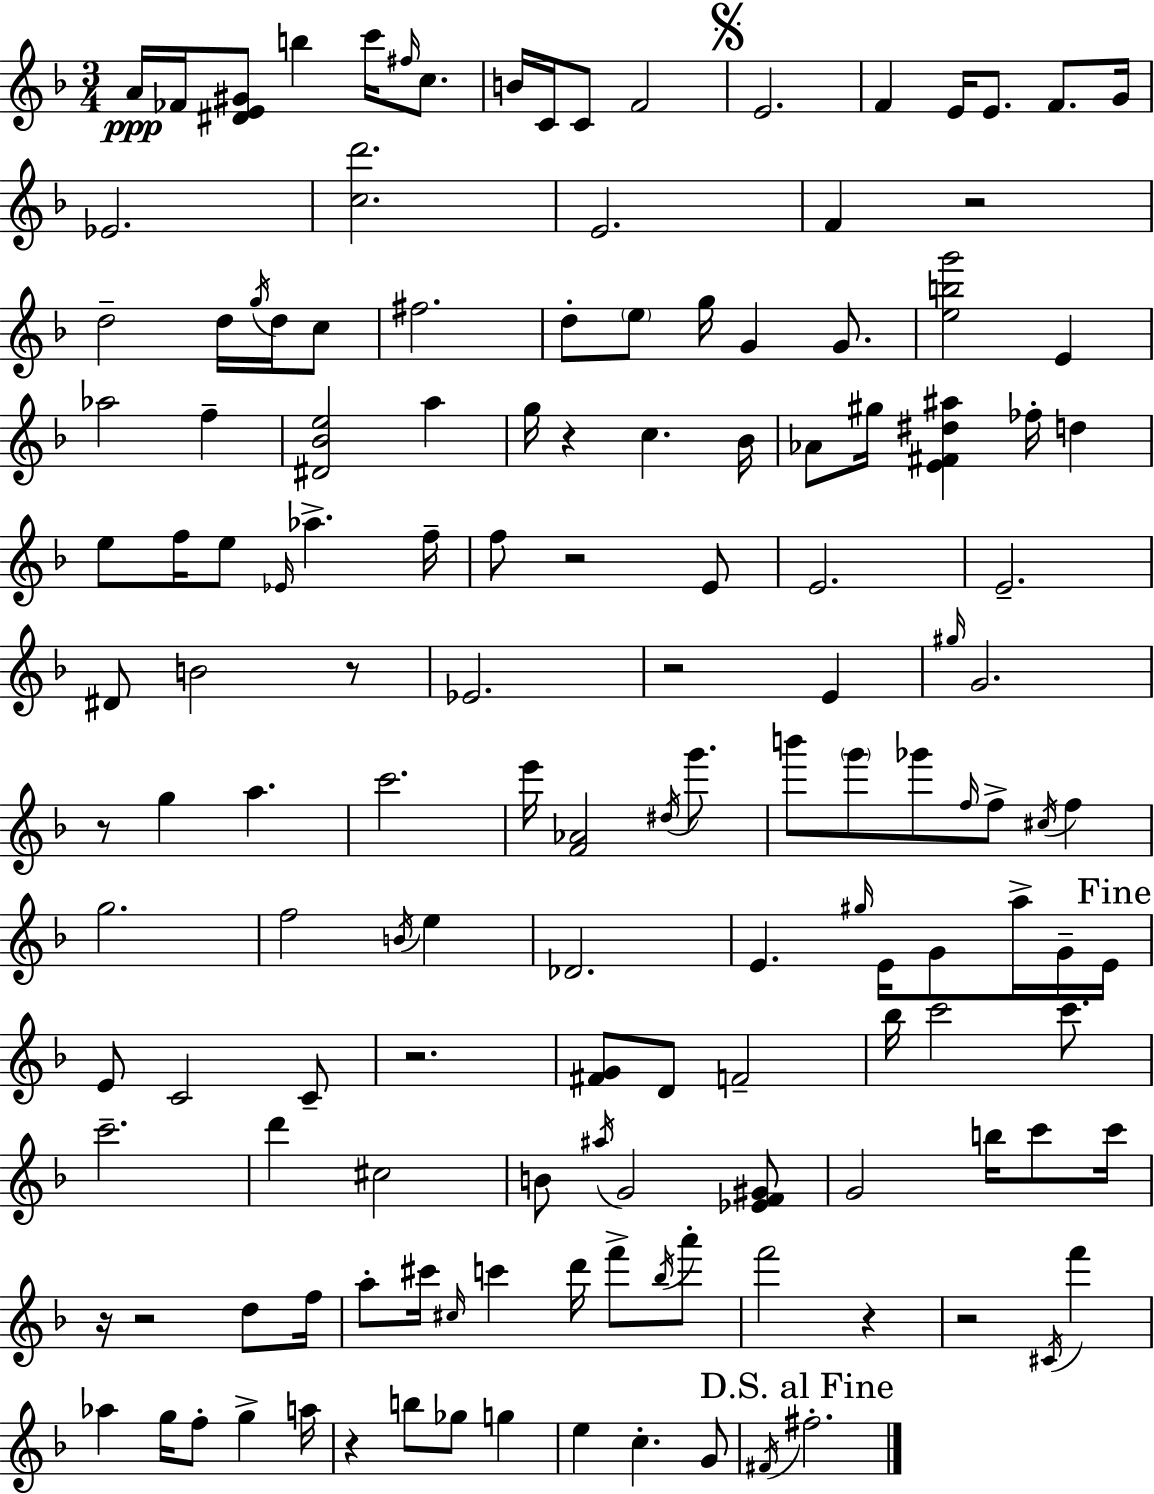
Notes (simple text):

A4/s Fb4/s [D#4,E4,G#4]/e B5/q C6/s {F#5/s} C5/e. B4/s C4/s C4/e F4/h E4/h. F4/q E4/s E4/e. F4/e. G4/s Eb4/h. [C5,D6]/h. E4/h. F4/q R/h D5/h D5/s {G5/s} D5/s C5/e F#5/h. D5/e E5/e G5/s G4/q G4/e. [E5,B5,G6]/h E4/q Ab5/h F5/q [D#4,Bb4,E5]/h A5/q G5/s R/q C5/q. Bb4/s Ab4/e G#5/s [E4,F#4,D#5,A#5]/q Fb5/s D5/q E5/e F5/s E5/e {Eb4/s} Ab5/q. F5/s F5/e R/h E4/e E4/h. E4/h. D#4/e B4/h R/e Eb4/h. R/h E4/q {G#5/s} G4/h. R/e G5/q A5/q. C6/h. E6/s [F4,Ab4]/h {D#5/s} G6/e. B6/e G6/e Gb6/e {F5/s} F5/e {C#5/s} F5/q G5/h. F5/h {B4/s} E5/q Db4/h. E4/q. {G#5/s} E4/s G4/e A5/s G4/s E4/s E4/e C4/h C4/e R/h. [F#4,G4]/e D4/e F4/h Bb5/s C6/h C6/e. C6/h. D6/q C#5/h B4/e {A#5/s} G4/h [Eb4,F4,G#4]/e G4/h B5/s C6/e C6/s R/s R/h D5/e F5/s A5/e C#6/s {C#5/s} C6/q D6/s F6/e {Bb5/s} A6/e F6/h R/q R/h {C#4/s} F6/q Ab5/q G5/s F5/e G5/q A5/s R/q B5/e Gb5/e G5/q E5/q C5/q. G4/e {F#4/s} F#5/h.